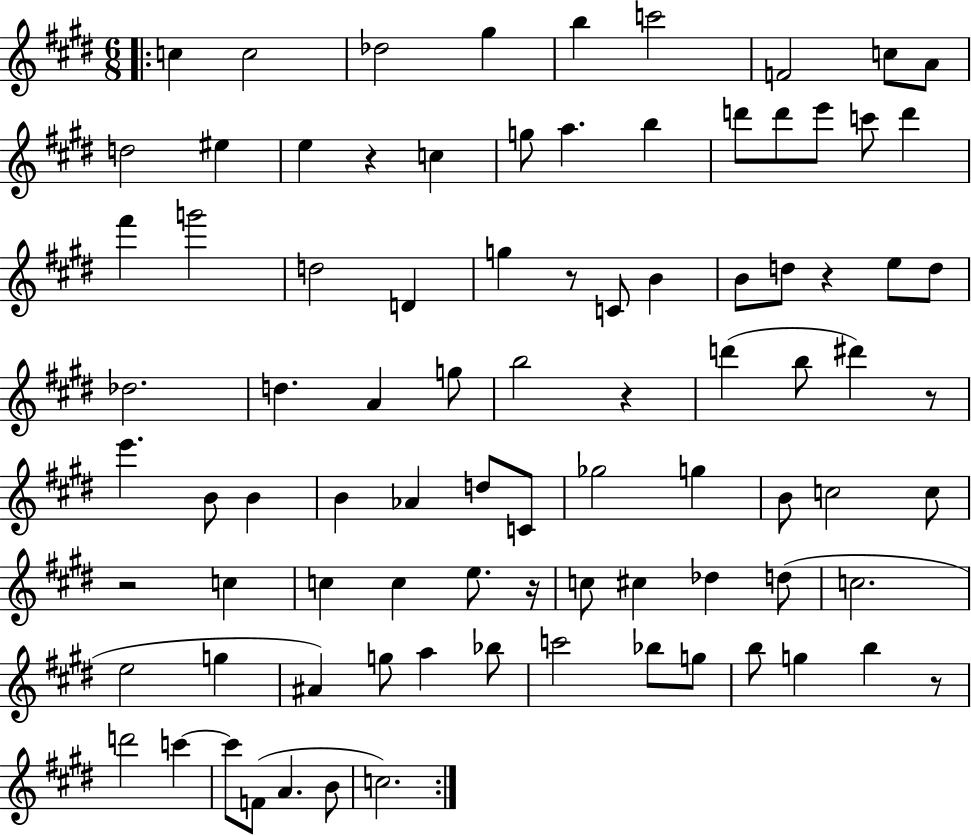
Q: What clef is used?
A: treble